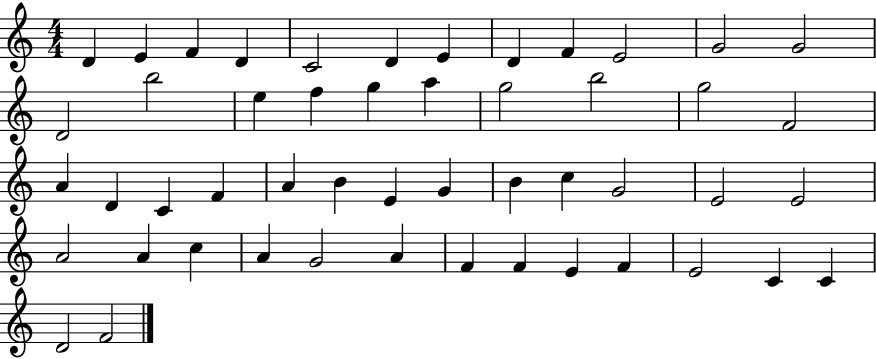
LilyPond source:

{
  \clef treble
  \numericTimeSignature
  \time 4/4
  \key c \major
  d'4 e'4 f'4 d'4 | c'2 d'4 e'4 | d'4 f'4 e'2 | g'2 g'2 | \break d'2 b''2 | e''4 f''4 g''4 a''4 | g''2 b''2 | g''2 f'2 | \break a'4 d'4 c'4 f'4 | a'4 b'4 e'4 g'4 | b'4 c''4 g'2 | e'2 e'2 | \break a'2 a'4 c''4 | a'4 g'2 a'4 | f'4 f'4 e'4 f'4 | e'2 c'4 c'4 | \break d'2 f'2 | \bar "|."
}